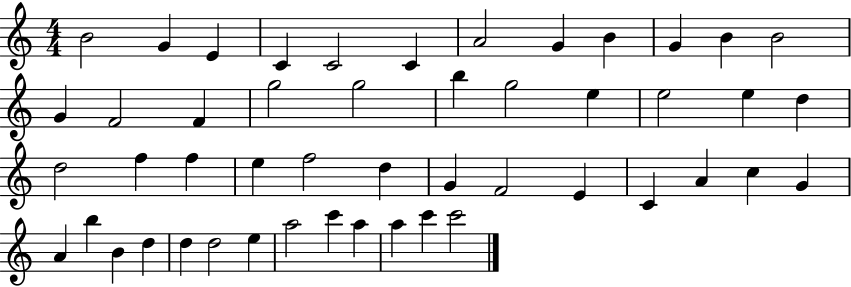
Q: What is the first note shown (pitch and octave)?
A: B4